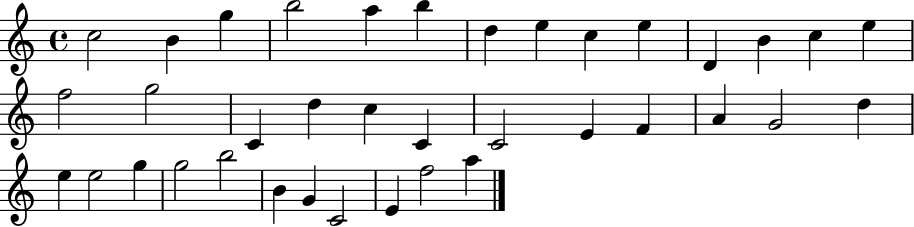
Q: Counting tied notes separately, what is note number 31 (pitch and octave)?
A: B5